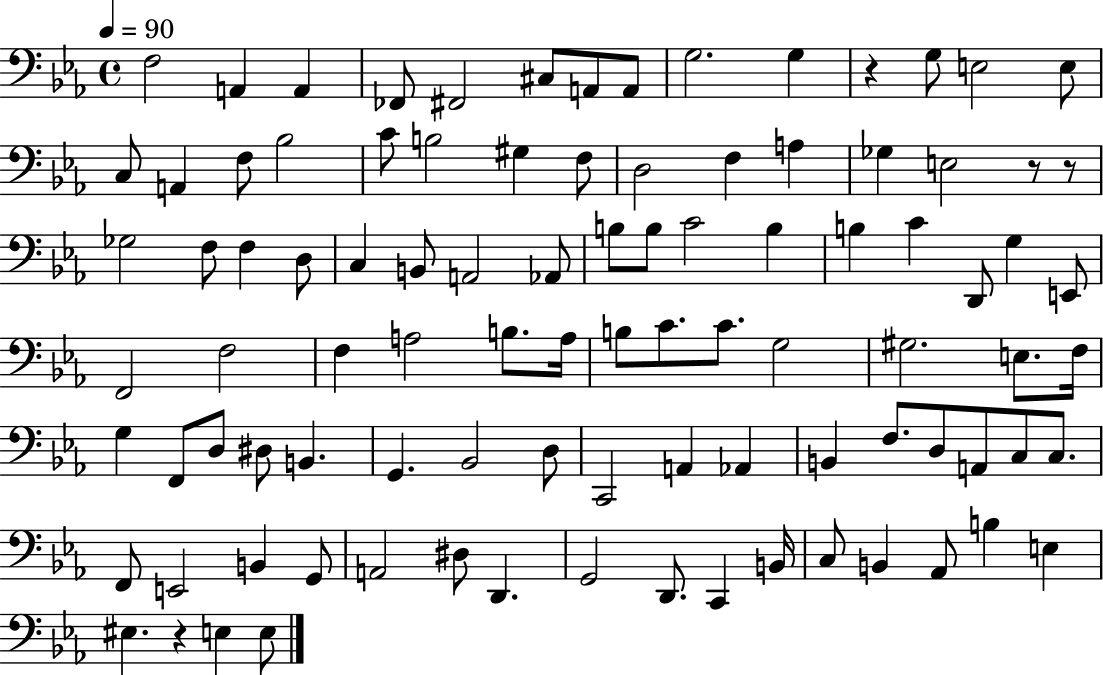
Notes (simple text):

F3/h A2/q A2/q Fb2/e F#2/h C#3/e A2/e A2/e G3/h. G3/q R/q G3/e E3/h E3/e C3/e A2/q F3/e Bb3/h C4/e B3/h G#3/q F3/e D3/h F3/q A3/q Gb3/q E3/h R/e R/e Gb3/h F3/e F3/q D3/e C3/q B2/e A2/h Ab2/e B3/e B3/e C4/h B3/q B3/q C4/q D2/e G3/q E2/e F2/h F3/h F3/q A3/h B3/e. A3/s B3/e C4/e. C4/e. G3/h G#3/h. E3/e. F3/s G3/q F2/e D3/e D#3/e B2/q. G2/q. Bb2/h D3/e C2/h A2/q Ab2/q B2/q F3/e. D3/e A2/e C3/e C3/e. F2/e E2/h B2/q G2/e A2/h D#3/e D2/q. G2/h D2/e. C2/q B2/s C3/e B2/q Ab2/e B3/q E3/q E#3/q. R/q E3/q E3/e